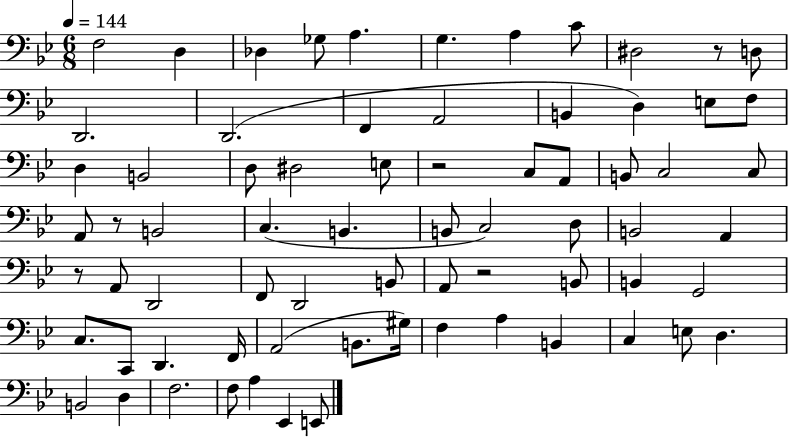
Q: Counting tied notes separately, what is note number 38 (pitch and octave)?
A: A2